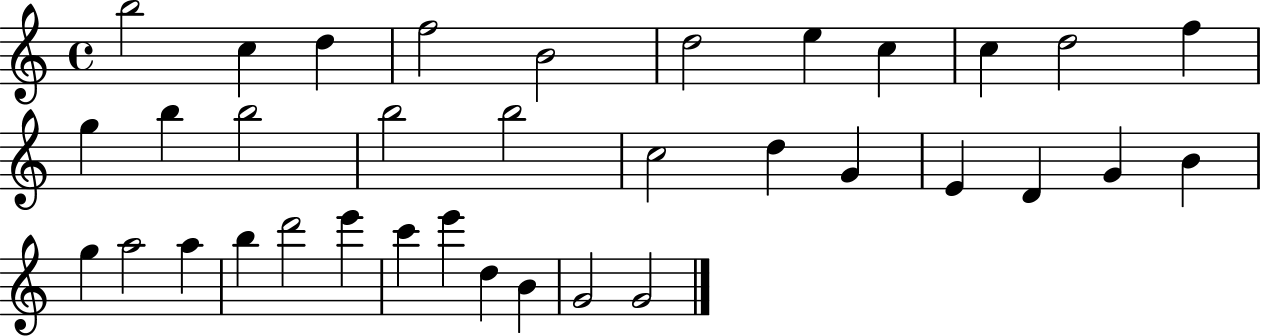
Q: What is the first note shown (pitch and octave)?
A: B5